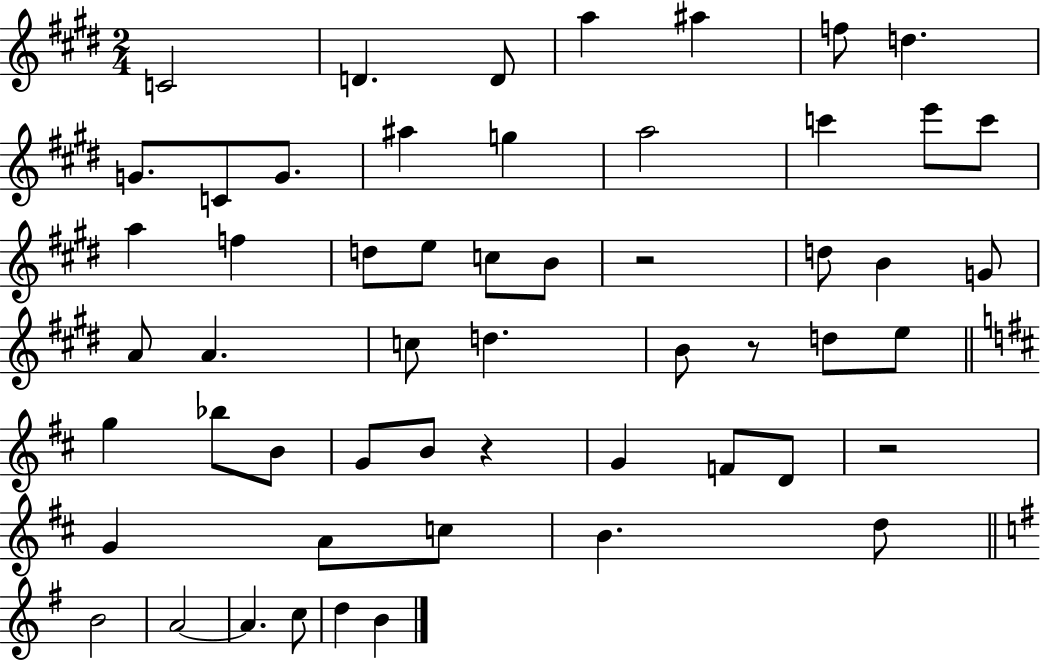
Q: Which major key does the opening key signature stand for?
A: E major